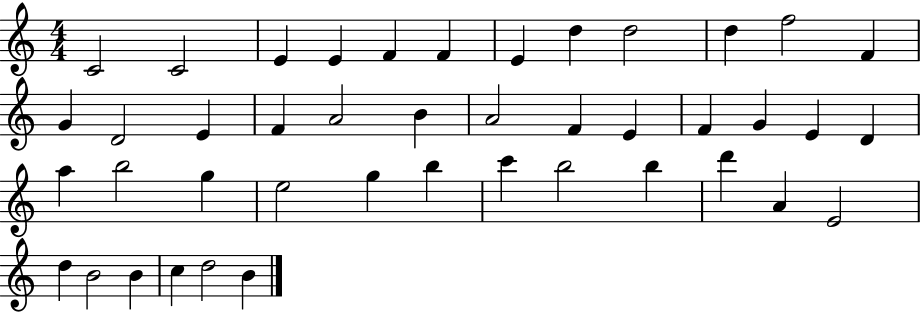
C4/h C4/h E4/q E4/q F4/q F4/q E4/q D5/q D5/h D5/q F5/h F4/q G4/q D4/h E4/q F4/q A4/h B4/q A4/h F4/q E4/q F4/q G4/q E4/q D4/q A5/q B5/h G5/q E5/h G5/q B5/q C6/q B5/h B5/q D6/q A4/q E4/h D5/q B4/h B4/q C5/q D5/h B4/q